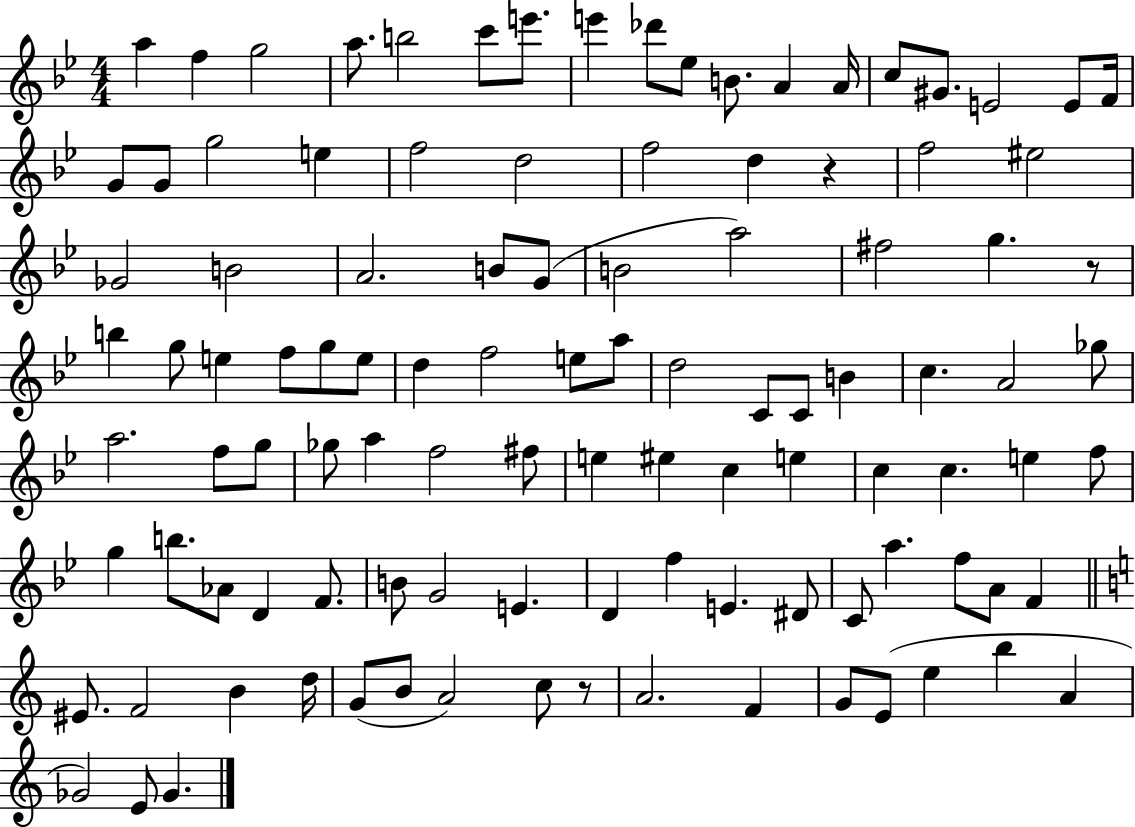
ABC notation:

X:1
T:
M:4/4
L:1/8
K:Bb
a2 f2 g4 | a3/2 =b4 c' =e'3/2 | =e'2 _d' _e =B3/2 A2 A/2 | c ^G3/2 =E4 =E F/2 |
G G g4 =e2 | f4 d4 | f4 d2 z2 | f4 ^e4 |
_G4 =B4 | A6 =B (G | =B4 a4) | ^f4 g3 z |
=b2 g =e2 f g =e | d2 f4 =e a | d4 C C =B2 | c3 A4 _g |
a6 f g | _g a2 f4 ^f | =e2 ^e2 c2 =e2 | c2 c3 =e2 f |
g2 =b3/2 _A D2 F3/2 | =B G4 =E3 | D2 f2 =E3 ^D | C a3 f A F2 ||
K:Am
^E3/2 F4 B2 d/2 | (G B A4) c z | A6 F2 | G (E e2 b2 A2 |
_G4) E _G3 |]